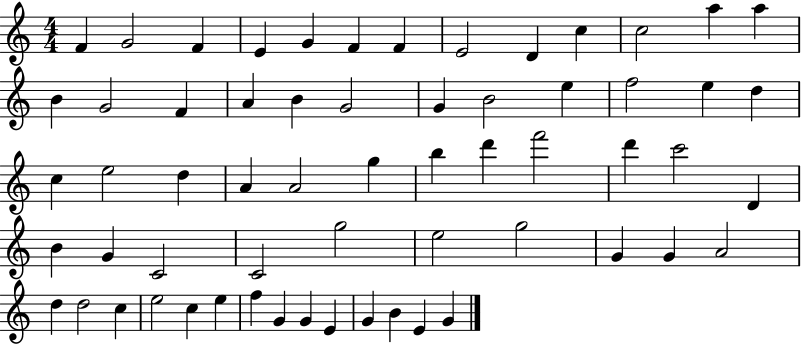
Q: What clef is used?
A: treble